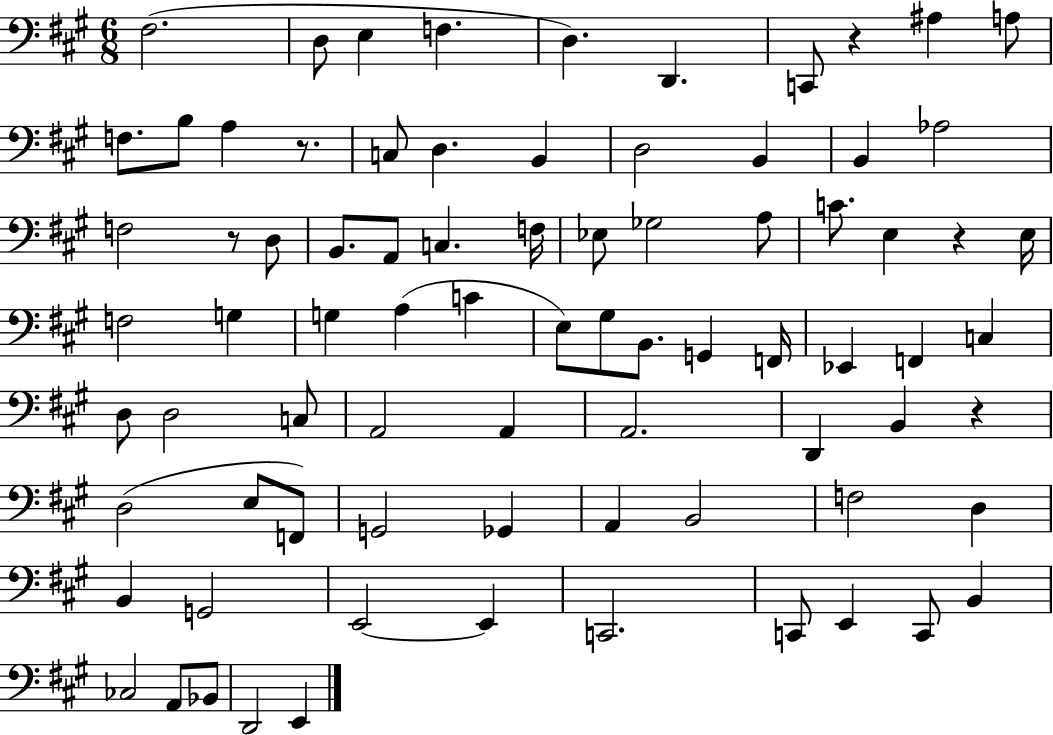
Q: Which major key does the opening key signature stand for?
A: A major